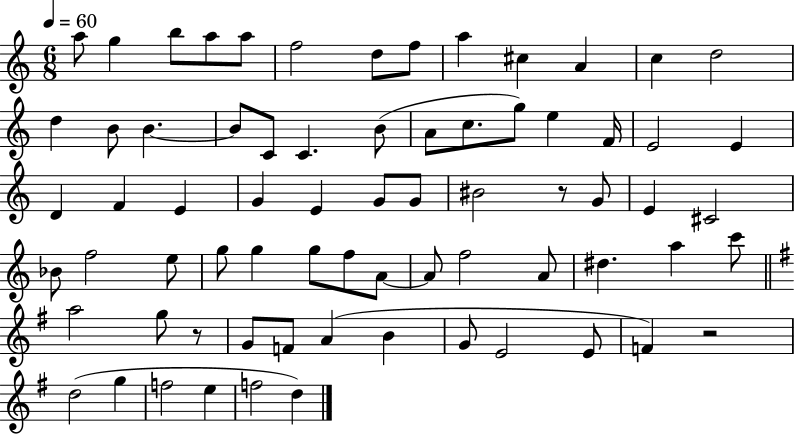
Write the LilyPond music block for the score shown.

{
  \clef treble
  \numericTimeSignature
  \time 6/8
  \key c \major
  \tempo 4 = 60
  a''8 g''4 b''8 a''8 a''8 | f''2 d''8 f''8 | a''4 cis''4 a'4 | c''4 d''2 | \break d''4 b'8 b'4.~ | b'8 c'8 c'4. b'8( | a'8 c''8. g''8) e''4 f'16 | e'2 e'4 | \break d'4 f'4 e'4 | g'4 e'4 g'8 g'8 | bis'2 r8 g'8 | e'4 cis'2 | \break bes'8 f''2 e''8 | g''8 g''4 g''8 f''8 a'8~ | a'8 f''2 a'8 | dis''4. a''4 c'''8 | \break \bar "||" \break \key e \minor a''2 g''8 r8 | g'8 f'8 a'4( b'4 | g'8 e'2 e'8 | f'4) r2 | \break d''2( g''4 | f''2 e''4 | f''2 d''4) | \bar "|."
}